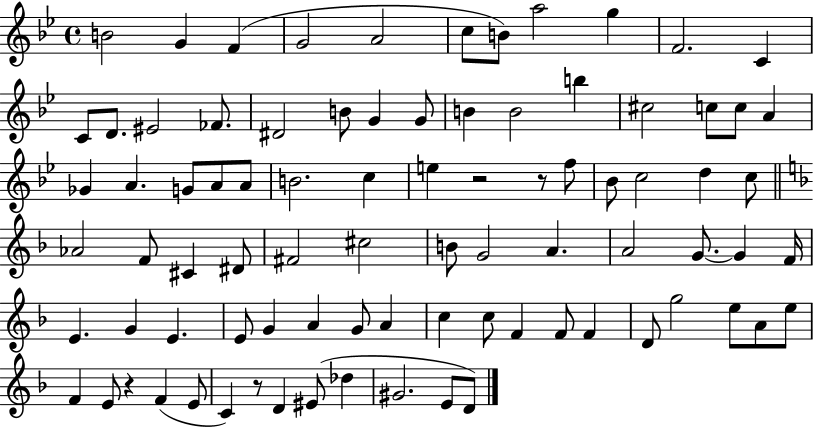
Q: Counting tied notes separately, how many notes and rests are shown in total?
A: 85